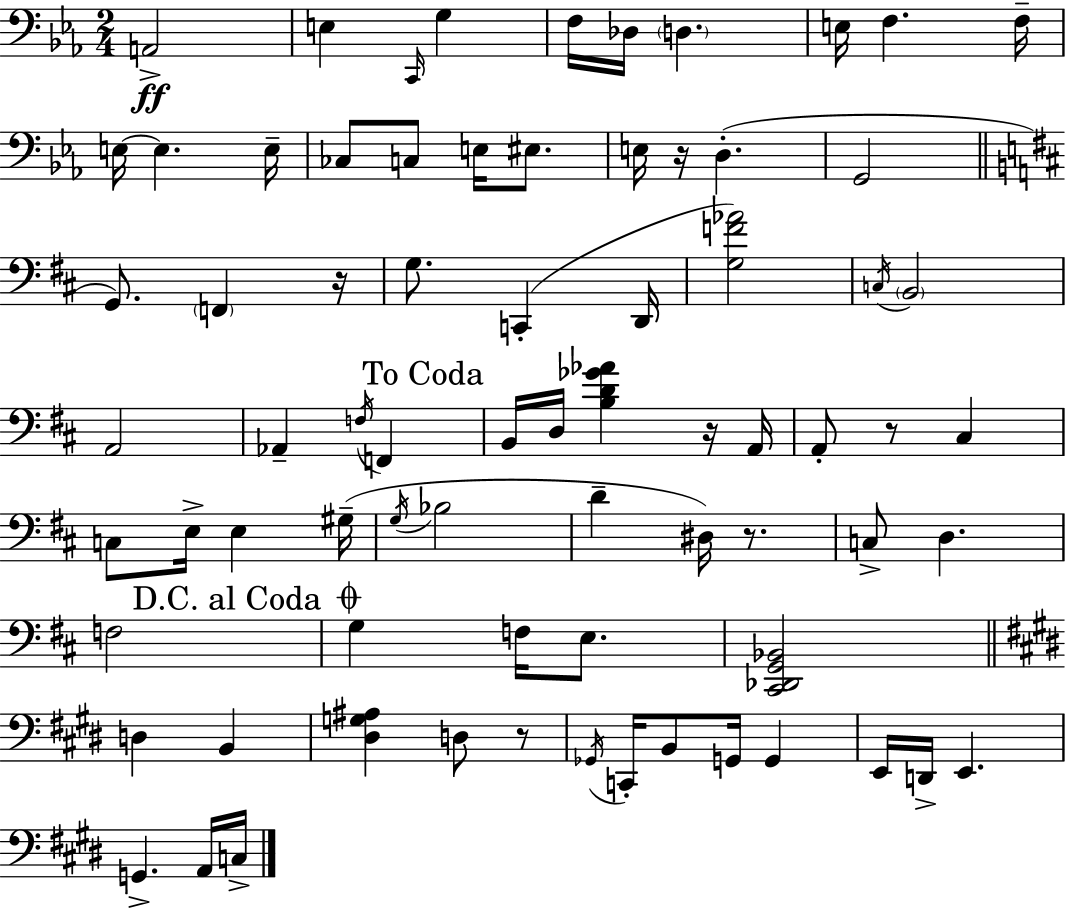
A2/h E3/q {C2/s} G3/q F3/s Db3/s D3/q. E3/s F3/q. F3/s E3/s E3/q. E3/s Cb3/e C3/e E3/s E#3/e. E3/s R/s D3/q. G2/h G2/e. F2/q R/s G3/e. C2/q D2/s [G3,F4,Ab4]/h {C3/s} B2/h A2/h Ab2/q {F3/s} F2/q B2/s D3/s [B3,D4,Gb4,Ab4]/q R/s A2/s A2/e R/e C#3/q C3/e E3/s E3/q G#3/s {G3/s} Bb3/h D4/q D#3/s R/e. C3/e D3/q. F3/h G3/q F3/s E3/e. [C#2,Db2,G2,Bb2]/h D3/q B2/q [D#3,G3,A#3]/q D3/e R/e {Gb2/s} C2/s B2/e G2/s G2/q E2/s D2/s E2/q. G2/q. A2/s C3/s